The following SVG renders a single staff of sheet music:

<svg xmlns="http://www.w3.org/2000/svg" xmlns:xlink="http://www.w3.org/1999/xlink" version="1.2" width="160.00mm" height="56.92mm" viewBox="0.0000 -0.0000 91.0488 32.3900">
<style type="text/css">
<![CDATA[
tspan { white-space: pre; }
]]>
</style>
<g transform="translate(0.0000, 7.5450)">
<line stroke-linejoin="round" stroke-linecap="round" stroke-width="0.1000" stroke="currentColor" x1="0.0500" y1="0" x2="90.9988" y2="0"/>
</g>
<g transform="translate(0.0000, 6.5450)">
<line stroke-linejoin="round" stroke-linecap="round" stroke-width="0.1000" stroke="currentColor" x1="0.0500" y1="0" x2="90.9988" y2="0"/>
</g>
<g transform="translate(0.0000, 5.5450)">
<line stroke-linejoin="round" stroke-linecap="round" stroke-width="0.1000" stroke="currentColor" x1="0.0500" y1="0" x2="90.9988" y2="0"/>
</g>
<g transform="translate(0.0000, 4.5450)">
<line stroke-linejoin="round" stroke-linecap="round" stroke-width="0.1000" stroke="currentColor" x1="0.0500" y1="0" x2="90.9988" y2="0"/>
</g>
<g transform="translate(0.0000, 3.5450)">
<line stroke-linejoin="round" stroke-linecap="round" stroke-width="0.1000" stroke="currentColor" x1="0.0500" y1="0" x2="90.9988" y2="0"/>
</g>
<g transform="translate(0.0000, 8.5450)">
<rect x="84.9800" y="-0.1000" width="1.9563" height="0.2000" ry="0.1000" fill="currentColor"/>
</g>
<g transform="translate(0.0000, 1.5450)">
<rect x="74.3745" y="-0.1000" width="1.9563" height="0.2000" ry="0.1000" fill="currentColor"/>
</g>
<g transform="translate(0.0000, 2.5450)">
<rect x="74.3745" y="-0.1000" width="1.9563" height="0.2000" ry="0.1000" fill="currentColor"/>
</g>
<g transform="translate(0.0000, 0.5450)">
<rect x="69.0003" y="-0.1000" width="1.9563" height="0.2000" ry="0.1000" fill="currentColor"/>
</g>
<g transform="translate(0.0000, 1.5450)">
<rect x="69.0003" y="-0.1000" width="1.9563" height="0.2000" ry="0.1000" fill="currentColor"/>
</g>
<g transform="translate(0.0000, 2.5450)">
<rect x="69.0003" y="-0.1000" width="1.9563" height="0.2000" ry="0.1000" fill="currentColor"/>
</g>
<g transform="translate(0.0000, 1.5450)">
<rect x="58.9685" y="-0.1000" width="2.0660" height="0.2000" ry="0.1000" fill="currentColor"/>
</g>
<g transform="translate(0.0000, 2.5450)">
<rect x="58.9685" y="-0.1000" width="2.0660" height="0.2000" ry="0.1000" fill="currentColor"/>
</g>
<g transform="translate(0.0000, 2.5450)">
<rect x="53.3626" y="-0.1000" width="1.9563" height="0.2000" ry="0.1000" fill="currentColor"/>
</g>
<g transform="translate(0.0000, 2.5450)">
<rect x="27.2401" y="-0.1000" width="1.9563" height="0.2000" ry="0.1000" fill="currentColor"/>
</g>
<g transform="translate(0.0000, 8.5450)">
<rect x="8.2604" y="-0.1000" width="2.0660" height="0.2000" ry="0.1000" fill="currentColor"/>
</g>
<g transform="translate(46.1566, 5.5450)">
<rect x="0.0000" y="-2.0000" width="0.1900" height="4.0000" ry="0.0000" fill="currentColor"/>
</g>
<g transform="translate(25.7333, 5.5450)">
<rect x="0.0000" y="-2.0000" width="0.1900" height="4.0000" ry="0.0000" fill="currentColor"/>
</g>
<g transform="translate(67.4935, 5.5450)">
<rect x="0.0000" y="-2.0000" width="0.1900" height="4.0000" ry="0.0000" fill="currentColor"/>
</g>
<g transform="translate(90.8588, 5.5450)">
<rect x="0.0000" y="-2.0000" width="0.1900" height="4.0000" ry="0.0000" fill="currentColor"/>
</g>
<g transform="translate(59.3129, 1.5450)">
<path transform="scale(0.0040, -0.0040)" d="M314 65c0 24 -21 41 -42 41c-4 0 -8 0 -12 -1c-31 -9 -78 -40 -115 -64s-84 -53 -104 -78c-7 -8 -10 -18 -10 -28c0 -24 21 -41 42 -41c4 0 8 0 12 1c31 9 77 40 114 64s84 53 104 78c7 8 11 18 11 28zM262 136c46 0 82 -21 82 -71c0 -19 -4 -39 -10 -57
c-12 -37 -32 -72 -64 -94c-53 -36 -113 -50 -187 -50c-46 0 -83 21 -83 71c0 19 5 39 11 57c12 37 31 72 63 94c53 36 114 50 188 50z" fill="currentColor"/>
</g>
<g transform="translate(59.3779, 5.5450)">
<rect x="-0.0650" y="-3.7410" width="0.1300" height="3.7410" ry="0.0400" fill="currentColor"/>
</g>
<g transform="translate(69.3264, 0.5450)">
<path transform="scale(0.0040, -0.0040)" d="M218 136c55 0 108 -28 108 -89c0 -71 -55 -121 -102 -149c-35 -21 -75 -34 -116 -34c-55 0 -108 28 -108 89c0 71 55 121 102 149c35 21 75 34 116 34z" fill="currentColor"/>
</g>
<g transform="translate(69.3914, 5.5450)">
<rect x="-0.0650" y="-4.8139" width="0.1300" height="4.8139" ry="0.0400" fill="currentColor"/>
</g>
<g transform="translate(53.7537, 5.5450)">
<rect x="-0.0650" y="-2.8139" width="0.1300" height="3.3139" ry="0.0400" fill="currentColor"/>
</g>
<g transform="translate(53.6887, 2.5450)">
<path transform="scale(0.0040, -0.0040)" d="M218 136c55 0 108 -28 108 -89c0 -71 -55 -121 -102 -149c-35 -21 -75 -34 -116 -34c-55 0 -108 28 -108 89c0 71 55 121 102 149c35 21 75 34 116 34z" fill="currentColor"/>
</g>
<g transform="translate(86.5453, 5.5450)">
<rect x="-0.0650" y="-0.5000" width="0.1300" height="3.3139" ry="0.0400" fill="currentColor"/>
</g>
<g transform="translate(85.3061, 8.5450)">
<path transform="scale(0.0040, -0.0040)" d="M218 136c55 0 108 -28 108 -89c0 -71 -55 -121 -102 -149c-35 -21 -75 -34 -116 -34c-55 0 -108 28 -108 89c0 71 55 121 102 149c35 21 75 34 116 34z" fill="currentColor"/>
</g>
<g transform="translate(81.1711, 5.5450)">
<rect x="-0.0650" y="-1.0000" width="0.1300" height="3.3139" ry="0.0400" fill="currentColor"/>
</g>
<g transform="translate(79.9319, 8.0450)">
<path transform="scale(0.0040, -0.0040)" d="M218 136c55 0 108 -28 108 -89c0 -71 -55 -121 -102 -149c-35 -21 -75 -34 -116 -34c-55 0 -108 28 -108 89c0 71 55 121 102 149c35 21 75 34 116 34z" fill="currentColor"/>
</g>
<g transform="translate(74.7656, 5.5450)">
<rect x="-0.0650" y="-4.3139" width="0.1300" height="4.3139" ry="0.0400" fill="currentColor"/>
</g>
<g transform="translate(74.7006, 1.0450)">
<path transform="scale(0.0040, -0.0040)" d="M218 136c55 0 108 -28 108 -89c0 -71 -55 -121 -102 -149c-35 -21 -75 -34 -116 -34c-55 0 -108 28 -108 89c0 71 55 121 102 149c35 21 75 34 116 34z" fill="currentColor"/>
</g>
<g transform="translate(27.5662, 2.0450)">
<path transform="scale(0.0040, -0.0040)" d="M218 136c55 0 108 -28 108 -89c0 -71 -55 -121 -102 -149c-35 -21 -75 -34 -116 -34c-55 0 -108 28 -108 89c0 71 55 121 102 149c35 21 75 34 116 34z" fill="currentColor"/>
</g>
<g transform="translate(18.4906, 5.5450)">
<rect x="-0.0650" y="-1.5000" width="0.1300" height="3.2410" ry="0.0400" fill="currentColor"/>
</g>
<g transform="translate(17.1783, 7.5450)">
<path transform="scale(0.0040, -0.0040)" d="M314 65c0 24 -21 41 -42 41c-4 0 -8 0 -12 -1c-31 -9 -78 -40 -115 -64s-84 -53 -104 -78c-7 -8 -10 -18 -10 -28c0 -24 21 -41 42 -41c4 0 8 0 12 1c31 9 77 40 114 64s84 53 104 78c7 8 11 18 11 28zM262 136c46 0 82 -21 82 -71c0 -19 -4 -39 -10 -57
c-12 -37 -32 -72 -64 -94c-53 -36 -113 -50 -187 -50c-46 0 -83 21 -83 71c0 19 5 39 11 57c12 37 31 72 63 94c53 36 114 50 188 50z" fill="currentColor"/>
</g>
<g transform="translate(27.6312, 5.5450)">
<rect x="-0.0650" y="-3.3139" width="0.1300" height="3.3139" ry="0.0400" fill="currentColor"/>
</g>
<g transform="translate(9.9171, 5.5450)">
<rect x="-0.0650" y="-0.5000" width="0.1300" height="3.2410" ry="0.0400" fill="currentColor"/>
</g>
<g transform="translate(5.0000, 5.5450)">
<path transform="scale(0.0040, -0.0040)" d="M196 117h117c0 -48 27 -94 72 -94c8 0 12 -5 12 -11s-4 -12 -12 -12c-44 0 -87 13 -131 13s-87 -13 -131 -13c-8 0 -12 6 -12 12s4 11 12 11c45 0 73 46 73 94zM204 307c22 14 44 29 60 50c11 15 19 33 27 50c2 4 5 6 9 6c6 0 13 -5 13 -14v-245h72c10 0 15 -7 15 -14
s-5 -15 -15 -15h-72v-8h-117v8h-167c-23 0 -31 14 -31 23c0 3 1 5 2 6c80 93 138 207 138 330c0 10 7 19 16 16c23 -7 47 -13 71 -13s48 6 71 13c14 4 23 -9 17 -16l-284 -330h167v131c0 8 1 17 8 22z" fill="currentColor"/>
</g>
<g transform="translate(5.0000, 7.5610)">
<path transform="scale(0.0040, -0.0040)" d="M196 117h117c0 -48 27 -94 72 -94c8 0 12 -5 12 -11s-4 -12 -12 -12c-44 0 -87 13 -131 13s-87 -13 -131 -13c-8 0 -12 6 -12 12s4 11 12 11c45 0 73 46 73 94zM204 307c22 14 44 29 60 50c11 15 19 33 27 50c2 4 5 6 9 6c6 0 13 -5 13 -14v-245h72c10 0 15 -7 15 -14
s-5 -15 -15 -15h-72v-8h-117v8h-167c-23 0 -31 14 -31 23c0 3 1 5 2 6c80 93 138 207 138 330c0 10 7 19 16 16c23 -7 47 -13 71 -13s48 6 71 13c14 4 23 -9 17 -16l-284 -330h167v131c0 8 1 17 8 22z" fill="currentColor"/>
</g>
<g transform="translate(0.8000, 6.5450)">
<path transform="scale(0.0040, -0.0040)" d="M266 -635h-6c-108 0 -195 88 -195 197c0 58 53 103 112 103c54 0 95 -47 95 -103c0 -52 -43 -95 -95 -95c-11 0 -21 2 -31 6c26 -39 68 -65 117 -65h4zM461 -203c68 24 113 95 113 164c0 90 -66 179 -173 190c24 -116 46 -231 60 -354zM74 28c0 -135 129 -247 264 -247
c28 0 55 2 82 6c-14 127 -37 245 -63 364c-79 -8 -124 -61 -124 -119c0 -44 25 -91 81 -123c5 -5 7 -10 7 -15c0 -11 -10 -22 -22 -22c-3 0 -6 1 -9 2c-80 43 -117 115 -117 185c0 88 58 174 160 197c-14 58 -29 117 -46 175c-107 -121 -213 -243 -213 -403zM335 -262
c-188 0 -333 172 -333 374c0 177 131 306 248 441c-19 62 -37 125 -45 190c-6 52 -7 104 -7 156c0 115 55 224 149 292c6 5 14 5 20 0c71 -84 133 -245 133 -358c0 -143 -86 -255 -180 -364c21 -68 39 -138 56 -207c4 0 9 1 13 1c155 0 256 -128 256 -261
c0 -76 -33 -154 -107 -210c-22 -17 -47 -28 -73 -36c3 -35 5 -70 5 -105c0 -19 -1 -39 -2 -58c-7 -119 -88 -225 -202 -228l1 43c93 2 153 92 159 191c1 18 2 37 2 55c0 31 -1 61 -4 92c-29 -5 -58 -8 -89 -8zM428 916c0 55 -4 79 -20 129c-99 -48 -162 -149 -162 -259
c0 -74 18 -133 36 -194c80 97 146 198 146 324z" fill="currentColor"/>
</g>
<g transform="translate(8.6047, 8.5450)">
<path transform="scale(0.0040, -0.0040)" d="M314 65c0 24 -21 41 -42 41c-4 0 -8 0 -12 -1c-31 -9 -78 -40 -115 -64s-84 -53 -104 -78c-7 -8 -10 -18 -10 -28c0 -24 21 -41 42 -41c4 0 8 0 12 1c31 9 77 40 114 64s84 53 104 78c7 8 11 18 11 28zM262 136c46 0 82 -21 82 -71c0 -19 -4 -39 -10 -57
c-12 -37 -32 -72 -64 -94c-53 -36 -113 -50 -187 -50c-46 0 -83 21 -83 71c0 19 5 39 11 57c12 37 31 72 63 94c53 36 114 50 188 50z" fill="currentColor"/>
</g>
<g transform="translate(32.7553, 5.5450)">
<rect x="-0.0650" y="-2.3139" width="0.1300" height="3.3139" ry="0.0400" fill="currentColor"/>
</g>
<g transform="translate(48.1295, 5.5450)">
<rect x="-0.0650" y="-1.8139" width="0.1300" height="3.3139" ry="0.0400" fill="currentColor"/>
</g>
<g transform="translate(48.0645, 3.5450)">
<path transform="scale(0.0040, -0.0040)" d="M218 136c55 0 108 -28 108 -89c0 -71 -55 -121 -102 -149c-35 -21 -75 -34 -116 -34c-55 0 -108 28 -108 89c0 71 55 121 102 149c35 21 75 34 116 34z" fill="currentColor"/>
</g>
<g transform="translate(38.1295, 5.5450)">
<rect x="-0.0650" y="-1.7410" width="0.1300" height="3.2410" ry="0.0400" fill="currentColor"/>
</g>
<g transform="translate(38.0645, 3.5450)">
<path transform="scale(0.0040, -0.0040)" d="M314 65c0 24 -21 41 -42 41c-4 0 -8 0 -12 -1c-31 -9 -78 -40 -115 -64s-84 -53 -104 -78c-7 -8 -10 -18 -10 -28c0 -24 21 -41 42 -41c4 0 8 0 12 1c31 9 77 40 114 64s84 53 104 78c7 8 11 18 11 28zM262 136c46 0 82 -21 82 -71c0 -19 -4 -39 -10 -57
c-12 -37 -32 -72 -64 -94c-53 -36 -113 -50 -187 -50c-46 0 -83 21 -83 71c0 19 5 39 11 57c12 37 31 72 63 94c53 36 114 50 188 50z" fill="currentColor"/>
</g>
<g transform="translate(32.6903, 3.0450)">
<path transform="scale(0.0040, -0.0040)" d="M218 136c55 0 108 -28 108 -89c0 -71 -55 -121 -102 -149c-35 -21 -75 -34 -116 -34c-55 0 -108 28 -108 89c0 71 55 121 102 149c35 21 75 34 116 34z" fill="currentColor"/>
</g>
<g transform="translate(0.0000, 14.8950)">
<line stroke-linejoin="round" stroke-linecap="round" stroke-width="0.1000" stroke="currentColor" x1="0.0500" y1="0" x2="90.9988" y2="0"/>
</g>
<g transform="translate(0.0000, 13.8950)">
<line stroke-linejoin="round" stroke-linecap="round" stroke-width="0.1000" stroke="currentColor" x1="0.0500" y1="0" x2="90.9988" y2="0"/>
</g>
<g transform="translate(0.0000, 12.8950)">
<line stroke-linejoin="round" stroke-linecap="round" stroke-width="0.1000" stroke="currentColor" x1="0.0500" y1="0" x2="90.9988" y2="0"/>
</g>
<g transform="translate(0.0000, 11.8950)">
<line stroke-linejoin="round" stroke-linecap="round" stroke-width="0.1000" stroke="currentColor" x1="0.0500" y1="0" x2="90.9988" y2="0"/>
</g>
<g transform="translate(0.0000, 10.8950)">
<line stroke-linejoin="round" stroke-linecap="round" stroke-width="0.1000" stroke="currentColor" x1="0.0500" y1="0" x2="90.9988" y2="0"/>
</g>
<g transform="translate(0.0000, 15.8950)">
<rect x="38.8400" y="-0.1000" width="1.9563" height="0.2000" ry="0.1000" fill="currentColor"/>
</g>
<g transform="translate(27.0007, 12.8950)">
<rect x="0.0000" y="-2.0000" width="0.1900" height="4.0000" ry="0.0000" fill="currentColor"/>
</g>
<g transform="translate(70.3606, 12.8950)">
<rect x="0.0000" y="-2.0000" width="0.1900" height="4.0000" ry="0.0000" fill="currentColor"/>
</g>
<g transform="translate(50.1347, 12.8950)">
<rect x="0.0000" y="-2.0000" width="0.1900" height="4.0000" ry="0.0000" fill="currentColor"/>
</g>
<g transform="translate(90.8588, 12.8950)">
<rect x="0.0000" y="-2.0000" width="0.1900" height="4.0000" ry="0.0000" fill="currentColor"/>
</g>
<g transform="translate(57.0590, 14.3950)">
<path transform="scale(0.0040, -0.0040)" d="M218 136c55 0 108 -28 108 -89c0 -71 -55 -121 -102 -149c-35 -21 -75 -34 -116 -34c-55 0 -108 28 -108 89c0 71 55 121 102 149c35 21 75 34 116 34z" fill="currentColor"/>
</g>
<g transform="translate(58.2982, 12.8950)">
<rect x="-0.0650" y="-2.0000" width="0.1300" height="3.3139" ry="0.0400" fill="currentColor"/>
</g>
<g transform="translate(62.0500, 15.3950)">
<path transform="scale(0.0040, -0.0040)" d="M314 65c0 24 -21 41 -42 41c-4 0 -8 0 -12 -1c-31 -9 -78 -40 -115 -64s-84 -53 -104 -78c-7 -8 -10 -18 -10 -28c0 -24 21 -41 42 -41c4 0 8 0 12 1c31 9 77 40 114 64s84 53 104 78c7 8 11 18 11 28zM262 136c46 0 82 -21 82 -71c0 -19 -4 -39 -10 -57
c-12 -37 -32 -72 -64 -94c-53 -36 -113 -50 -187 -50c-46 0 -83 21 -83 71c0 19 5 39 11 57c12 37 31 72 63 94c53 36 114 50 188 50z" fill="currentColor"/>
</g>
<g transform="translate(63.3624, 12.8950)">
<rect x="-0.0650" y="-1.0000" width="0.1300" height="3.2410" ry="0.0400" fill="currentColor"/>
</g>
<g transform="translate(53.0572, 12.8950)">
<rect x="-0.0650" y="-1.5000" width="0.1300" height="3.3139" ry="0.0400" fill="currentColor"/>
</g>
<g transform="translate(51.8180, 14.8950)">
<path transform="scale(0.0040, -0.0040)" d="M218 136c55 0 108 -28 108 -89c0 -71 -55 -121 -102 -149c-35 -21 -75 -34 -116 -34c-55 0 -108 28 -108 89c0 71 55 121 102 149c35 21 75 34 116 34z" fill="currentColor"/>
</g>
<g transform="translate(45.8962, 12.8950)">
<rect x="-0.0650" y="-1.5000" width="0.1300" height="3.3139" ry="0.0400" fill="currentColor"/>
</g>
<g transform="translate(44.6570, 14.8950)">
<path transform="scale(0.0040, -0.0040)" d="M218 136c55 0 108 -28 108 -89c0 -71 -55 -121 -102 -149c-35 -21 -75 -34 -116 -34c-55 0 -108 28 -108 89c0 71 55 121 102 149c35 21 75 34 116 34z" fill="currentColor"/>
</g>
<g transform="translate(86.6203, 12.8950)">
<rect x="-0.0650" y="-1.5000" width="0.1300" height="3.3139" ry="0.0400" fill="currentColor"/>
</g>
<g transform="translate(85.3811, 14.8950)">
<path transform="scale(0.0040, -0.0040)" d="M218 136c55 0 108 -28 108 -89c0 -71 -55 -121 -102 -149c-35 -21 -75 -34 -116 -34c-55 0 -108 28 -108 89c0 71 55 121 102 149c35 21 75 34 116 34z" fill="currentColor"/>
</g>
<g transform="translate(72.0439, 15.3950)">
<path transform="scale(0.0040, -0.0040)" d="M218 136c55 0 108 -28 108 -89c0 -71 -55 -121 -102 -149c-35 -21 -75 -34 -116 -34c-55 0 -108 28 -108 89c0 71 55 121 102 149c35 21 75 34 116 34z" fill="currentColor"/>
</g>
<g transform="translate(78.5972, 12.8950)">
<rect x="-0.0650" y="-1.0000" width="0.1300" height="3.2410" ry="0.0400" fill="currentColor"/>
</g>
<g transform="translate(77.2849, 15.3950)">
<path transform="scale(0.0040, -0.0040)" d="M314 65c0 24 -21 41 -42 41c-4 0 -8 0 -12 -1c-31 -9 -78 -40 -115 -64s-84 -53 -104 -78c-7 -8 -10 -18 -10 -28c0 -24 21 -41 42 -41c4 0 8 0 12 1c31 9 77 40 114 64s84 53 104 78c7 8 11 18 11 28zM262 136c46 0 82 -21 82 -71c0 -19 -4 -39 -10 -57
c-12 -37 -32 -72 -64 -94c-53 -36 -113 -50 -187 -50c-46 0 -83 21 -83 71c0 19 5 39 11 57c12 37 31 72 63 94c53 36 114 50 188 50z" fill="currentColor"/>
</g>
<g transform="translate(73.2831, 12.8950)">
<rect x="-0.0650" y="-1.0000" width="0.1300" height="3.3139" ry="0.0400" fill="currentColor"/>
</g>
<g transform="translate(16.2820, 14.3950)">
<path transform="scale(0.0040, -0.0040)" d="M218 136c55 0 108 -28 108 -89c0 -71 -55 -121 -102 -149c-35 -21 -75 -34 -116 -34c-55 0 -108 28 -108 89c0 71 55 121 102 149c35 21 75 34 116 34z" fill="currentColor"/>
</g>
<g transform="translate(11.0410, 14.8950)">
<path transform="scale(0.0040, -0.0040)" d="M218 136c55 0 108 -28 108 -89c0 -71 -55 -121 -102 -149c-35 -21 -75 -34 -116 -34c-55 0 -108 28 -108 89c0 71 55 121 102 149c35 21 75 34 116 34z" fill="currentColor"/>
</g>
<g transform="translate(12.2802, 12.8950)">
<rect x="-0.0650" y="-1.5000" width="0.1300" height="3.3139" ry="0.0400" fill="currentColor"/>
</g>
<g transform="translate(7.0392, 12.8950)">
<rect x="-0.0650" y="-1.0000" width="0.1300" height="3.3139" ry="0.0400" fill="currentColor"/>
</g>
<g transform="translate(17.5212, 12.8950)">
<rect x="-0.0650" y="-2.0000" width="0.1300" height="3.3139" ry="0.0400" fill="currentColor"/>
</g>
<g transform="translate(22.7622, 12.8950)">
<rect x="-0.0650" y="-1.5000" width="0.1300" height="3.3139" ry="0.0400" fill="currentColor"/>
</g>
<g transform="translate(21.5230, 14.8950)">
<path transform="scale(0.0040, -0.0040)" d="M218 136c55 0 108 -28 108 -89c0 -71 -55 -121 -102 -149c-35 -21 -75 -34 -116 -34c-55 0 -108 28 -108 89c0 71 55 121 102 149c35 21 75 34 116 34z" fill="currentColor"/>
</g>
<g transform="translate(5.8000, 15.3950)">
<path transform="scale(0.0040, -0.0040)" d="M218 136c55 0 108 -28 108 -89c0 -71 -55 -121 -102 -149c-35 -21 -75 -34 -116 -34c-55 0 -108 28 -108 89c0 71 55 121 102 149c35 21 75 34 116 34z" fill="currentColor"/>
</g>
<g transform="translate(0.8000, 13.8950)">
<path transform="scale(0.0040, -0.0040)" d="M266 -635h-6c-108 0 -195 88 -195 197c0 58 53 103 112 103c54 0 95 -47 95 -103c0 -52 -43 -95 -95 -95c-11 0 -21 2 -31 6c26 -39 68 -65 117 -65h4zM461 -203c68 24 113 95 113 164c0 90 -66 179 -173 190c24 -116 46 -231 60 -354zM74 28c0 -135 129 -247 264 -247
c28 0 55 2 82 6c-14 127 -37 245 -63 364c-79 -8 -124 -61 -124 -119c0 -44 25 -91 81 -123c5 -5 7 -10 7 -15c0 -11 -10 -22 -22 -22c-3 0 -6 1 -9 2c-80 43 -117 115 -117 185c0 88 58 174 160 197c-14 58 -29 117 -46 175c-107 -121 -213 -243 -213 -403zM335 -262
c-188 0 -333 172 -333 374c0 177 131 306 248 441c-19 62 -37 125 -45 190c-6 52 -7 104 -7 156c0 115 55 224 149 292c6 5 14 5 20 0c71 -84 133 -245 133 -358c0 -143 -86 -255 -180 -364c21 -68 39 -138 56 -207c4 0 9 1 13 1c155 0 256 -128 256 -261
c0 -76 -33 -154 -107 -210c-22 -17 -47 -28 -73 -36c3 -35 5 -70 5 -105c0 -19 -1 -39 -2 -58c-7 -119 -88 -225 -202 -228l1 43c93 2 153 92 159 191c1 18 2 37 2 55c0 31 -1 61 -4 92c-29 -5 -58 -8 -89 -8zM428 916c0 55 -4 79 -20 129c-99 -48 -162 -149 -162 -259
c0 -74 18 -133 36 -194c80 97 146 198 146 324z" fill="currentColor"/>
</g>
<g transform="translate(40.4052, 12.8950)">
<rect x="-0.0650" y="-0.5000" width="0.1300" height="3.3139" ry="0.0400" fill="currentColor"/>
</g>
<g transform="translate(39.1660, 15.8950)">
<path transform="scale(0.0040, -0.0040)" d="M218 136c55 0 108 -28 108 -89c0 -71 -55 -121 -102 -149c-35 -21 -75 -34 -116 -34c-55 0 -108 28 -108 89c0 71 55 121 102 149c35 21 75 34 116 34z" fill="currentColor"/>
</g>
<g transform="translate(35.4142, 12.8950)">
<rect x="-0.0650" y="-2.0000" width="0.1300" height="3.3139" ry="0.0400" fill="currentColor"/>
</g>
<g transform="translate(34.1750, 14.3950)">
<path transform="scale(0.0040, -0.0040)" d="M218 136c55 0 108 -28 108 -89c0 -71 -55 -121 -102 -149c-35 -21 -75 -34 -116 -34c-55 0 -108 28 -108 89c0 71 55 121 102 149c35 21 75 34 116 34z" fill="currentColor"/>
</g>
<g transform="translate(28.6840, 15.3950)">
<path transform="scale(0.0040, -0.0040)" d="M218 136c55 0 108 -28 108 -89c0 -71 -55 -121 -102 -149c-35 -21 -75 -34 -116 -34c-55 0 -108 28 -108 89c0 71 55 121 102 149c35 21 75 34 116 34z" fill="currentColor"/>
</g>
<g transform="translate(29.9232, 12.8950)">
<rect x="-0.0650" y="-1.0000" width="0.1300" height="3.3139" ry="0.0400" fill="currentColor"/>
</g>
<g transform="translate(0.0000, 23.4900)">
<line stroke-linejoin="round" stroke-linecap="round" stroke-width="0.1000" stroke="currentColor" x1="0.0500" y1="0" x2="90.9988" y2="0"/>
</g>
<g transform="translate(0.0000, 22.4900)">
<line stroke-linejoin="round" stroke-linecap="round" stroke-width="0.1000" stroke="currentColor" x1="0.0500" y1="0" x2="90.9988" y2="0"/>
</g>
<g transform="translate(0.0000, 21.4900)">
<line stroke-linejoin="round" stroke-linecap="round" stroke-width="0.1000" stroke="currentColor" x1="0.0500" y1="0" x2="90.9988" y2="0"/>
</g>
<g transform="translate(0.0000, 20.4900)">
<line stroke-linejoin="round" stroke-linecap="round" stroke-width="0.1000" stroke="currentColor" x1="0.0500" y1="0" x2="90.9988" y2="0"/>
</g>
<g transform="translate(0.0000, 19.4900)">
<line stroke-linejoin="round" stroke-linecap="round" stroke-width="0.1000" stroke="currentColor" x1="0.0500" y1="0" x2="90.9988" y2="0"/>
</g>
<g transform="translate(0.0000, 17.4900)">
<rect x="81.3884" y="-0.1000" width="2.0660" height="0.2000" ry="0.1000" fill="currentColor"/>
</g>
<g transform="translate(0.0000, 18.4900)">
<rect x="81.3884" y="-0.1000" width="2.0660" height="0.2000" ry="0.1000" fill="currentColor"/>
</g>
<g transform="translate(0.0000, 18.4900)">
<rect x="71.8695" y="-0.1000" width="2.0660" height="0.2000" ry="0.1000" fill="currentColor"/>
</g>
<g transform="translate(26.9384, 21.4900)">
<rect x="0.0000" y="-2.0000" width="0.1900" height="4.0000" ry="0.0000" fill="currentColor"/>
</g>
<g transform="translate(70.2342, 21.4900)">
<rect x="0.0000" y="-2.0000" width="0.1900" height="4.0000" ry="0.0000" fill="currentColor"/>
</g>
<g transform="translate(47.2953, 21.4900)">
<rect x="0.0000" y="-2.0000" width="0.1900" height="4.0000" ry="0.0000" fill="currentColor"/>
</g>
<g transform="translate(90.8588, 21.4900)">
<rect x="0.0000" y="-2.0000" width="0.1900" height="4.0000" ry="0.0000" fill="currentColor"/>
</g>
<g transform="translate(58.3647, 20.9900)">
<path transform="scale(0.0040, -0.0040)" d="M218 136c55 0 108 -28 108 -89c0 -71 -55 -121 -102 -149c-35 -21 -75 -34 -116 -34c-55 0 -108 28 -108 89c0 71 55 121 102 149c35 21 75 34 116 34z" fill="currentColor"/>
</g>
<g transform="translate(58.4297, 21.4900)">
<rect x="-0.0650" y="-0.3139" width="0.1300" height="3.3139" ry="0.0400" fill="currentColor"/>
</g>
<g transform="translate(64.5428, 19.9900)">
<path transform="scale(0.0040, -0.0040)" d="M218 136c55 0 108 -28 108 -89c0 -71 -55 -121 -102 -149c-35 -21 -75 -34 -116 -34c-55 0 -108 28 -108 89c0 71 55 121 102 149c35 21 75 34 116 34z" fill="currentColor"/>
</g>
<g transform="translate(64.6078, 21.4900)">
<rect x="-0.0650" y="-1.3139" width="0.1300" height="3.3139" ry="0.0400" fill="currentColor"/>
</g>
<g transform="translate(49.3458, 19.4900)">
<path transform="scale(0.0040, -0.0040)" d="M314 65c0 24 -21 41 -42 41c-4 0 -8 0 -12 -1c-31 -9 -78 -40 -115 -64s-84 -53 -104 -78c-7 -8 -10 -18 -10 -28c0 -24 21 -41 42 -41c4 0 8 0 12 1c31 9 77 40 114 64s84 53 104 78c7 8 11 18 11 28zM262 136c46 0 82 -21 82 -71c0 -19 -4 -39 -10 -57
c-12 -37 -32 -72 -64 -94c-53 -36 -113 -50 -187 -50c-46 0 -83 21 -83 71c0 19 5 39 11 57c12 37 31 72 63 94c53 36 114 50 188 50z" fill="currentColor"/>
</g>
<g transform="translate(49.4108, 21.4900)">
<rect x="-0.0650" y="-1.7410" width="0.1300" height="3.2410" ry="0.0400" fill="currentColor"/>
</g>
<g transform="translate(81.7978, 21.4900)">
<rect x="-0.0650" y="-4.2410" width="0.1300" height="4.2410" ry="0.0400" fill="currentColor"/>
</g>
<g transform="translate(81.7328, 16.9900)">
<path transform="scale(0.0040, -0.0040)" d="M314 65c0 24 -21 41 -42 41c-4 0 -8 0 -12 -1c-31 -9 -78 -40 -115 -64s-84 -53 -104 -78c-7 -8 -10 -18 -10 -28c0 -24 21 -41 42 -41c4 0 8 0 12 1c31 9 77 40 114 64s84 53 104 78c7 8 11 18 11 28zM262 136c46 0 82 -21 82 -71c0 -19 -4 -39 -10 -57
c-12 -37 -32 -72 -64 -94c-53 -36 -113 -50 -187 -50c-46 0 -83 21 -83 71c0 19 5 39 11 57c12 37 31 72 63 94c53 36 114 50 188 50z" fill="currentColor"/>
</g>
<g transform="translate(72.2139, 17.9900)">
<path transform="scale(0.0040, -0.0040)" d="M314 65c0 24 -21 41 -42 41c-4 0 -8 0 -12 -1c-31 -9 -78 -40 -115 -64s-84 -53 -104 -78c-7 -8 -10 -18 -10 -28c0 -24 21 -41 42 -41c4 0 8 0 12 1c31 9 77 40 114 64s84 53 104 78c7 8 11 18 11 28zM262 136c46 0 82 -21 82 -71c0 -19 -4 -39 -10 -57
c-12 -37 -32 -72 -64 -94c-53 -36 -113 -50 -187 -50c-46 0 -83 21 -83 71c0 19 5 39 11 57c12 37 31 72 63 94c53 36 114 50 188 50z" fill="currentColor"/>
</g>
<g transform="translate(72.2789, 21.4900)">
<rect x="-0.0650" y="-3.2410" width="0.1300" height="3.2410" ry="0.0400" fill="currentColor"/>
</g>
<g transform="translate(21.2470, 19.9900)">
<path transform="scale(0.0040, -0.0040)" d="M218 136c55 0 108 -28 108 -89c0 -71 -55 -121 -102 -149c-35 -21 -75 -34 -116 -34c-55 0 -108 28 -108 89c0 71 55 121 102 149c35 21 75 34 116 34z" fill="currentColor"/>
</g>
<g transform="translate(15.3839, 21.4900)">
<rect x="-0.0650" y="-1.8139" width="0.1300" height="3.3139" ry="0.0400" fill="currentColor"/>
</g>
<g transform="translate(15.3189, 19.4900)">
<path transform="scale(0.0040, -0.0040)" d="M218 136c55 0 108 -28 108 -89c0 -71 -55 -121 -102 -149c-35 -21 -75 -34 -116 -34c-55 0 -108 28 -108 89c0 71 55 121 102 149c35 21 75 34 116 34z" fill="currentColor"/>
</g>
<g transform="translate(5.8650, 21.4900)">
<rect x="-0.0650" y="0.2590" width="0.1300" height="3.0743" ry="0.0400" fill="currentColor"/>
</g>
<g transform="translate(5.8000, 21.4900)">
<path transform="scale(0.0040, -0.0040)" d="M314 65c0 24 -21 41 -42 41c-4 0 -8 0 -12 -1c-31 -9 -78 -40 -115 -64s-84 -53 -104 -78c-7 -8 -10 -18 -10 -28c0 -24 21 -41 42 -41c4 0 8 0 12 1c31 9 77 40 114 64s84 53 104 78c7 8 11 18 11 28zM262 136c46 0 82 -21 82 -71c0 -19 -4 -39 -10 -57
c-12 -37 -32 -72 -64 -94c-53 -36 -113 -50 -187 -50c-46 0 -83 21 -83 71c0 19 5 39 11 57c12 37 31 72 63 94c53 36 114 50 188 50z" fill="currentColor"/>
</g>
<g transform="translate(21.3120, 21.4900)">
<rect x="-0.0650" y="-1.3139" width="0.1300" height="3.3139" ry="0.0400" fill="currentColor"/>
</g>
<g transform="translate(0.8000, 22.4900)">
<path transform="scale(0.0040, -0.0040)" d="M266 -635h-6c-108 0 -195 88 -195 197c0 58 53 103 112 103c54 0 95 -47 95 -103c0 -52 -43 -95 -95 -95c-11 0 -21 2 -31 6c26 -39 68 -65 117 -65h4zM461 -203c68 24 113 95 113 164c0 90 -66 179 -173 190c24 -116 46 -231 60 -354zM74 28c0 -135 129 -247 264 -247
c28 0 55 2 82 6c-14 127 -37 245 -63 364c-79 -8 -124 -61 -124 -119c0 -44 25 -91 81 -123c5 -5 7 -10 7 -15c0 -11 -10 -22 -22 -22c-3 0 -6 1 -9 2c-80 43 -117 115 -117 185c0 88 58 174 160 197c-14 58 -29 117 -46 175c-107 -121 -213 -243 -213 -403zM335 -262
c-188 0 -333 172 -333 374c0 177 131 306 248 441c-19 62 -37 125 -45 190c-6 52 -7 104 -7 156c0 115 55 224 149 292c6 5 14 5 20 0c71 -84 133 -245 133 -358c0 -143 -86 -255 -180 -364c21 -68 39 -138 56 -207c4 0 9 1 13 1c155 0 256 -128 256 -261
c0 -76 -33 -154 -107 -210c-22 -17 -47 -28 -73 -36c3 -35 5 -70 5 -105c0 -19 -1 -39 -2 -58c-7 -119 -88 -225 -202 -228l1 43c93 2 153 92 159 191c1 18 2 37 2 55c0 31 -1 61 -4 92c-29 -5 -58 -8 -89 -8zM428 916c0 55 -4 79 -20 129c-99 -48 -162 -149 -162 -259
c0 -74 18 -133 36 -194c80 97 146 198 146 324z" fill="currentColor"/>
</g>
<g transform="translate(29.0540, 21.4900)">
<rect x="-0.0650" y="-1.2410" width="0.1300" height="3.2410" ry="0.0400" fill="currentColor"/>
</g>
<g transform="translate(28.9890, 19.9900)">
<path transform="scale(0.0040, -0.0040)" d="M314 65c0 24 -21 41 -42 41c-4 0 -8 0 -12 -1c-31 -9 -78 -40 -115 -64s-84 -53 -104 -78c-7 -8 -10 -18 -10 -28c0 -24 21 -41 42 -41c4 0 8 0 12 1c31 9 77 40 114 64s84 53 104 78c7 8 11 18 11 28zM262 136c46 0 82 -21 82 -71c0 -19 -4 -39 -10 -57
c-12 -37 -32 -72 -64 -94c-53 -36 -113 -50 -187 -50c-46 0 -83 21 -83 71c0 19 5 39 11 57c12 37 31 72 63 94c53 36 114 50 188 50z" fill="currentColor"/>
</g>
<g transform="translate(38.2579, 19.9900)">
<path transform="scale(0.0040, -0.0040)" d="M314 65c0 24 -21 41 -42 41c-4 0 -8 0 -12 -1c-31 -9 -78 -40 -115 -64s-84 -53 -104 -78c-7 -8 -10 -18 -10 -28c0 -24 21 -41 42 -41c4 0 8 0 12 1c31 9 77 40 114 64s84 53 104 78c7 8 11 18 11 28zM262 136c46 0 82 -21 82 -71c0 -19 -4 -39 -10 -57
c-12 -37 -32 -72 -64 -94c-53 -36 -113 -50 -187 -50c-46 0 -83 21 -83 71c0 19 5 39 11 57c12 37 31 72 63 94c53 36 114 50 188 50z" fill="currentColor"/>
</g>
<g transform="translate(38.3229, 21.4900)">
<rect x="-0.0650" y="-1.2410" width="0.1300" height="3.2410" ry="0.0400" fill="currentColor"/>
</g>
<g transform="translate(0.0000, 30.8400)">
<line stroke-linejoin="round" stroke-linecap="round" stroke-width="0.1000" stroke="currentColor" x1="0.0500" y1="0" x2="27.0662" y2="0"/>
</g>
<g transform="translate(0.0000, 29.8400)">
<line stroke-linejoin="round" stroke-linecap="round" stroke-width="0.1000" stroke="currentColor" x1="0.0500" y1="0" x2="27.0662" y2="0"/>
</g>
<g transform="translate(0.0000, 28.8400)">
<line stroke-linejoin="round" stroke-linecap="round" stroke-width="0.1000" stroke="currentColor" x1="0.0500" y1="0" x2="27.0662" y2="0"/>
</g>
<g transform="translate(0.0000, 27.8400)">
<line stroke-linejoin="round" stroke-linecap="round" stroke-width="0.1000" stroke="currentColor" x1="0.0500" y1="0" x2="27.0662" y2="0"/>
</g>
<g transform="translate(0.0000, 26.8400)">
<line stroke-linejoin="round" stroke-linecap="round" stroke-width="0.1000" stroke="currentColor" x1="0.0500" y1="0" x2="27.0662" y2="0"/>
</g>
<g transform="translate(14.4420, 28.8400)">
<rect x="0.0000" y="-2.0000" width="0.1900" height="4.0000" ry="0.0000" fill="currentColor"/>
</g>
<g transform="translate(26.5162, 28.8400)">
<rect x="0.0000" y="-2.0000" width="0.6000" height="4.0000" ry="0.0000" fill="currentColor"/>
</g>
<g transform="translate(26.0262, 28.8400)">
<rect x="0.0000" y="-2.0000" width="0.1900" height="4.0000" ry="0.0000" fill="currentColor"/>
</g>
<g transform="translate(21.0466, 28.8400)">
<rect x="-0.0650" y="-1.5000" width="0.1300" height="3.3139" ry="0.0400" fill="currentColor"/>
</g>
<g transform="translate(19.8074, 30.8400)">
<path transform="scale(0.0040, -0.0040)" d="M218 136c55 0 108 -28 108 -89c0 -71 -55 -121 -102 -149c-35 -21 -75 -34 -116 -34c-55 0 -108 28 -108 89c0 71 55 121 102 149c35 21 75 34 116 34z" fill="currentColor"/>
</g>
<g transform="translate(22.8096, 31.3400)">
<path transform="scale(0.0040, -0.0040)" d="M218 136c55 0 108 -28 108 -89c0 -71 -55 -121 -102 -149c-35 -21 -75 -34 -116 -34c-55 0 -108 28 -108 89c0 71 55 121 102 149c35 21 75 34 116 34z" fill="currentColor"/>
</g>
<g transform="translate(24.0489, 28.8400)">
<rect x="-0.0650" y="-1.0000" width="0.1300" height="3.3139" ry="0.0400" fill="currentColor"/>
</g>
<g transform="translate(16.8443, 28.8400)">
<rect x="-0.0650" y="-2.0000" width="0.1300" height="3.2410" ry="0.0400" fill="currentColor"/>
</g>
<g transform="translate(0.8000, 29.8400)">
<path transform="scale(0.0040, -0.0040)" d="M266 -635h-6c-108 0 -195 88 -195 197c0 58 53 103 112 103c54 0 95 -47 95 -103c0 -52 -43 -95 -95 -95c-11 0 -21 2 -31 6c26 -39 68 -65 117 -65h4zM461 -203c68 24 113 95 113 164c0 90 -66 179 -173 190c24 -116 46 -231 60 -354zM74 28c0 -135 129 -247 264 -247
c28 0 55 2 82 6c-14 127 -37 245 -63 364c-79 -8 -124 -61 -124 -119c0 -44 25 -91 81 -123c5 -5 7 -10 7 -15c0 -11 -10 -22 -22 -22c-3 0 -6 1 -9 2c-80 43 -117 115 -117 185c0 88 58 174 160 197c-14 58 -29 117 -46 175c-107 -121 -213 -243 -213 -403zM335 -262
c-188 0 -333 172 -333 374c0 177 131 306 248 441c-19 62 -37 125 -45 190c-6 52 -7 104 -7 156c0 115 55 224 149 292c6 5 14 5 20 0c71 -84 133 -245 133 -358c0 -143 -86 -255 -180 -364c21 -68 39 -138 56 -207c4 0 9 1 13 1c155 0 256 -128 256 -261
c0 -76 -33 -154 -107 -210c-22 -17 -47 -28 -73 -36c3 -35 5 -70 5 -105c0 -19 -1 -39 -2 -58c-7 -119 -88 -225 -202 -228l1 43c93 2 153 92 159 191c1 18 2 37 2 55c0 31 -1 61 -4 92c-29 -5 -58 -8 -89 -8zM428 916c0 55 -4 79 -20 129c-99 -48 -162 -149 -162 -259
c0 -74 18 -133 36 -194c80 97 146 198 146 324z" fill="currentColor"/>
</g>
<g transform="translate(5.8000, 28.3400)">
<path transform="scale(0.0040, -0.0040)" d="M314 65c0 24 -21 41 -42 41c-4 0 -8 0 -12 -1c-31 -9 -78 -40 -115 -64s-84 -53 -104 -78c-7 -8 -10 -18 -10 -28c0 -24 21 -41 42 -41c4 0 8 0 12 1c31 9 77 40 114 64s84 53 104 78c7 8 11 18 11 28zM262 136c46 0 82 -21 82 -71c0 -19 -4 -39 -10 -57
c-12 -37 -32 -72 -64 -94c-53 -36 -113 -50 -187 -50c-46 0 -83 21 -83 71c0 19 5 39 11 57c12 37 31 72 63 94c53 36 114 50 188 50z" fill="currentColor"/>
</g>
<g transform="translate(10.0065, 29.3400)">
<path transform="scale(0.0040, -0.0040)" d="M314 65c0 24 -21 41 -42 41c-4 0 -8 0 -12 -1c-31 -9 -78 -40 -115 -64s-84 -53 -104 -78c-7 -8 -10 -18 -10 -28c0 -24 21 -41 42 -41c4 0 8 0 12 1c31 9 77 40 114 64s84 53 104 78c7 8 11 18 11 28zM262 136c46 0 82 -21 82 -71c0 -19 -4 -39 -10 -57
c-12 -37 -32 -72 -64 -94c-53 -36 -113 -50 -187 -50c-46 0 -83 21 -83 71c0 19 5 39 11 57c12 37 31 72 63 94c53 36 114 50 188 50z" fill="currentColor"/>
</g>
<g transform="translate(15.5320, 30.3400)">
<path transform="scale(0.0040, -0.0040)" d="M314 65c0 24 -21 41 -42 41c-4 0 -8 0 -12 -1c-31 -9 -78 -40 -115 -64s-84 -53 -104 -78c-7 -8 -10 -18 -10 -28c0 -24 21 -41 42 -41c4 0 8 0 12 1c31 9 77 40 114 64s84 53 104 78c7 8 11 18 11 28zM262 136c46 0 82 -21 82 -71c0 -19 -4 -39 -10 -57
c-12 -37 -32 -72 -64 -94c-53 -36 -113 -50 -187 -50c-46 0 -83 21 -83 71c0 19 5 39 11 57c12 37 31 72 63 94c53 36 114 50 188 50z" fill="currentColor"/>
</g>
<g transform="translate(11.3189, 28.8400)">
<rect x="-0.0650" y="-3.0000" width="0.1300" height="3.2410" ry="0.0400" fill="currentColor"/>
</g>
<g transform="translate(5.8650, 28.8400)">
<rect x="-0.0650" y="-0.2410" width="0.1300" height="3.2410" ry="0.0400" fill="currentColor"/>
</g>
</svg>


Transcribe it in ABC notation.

X:1
T:
M:4/4
L:1/8
K:C
C4 E4 | b2 g2 f4 | f2 a2 c'4 | e'2 d'2 D2 C2 |
D2 E2 F2 E2 | D2 F2 C2 E2 | E2 F2 D4 | D2 D4 E2 |
B4 f2 e2 | e4 e4 | f4 c2 e2 | b4 d'4 |
c4 A4 | F4 E2 D2 |]